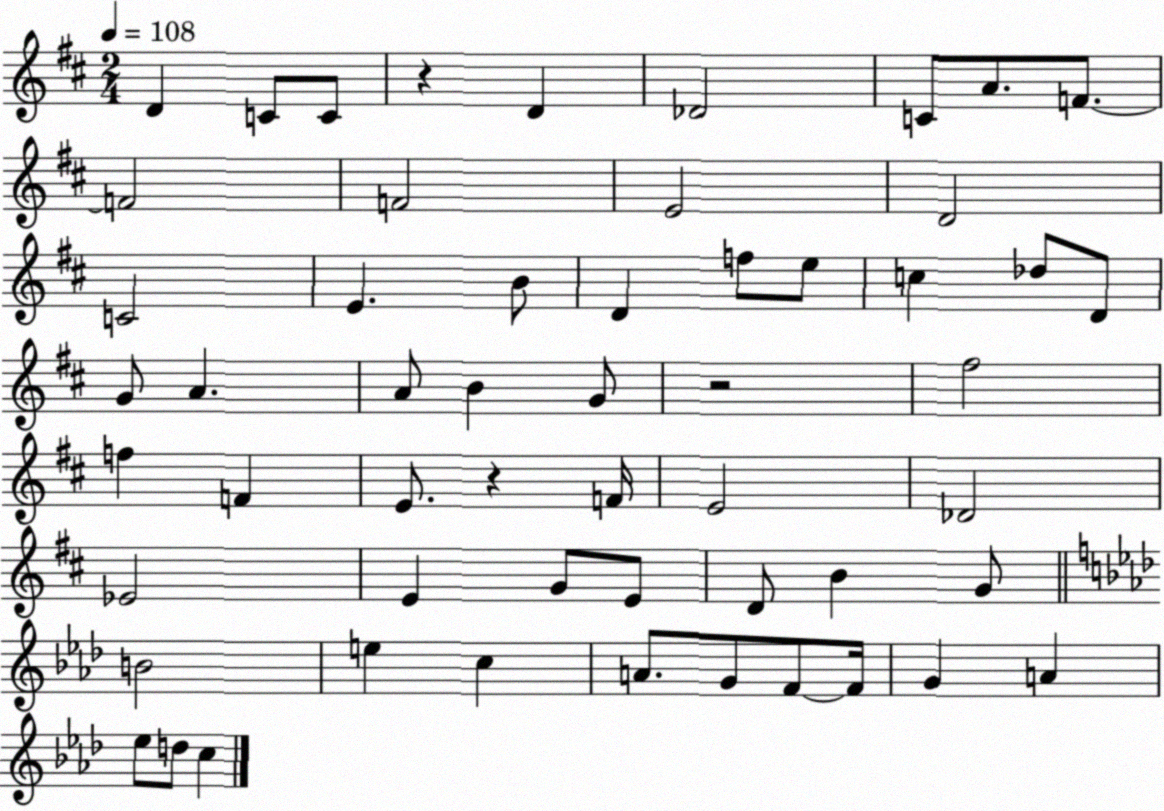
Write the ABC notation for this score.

X:1
T:
M:2/4
L:1/8
Q:1/4=108
K:D
D2 =C =C | z2 D2 | _D4 | =C A3/2 =F3/2- |
=F4 | =F4 | E4 | D4 |
=C4 | E3 B | D2 =f e | =c2 _d =D |
G A3 | A B2 G | z4 | f4 |
=f2 =F2 | E3/2 z2 =F/2 | E4 | _D4 |
_E4 | E2 G E | D B2 G ||
K:Ab
=B4 | =e2 c2 | =A3/2 G F- F/2 | G2 =A2 |
e =d c2 |]